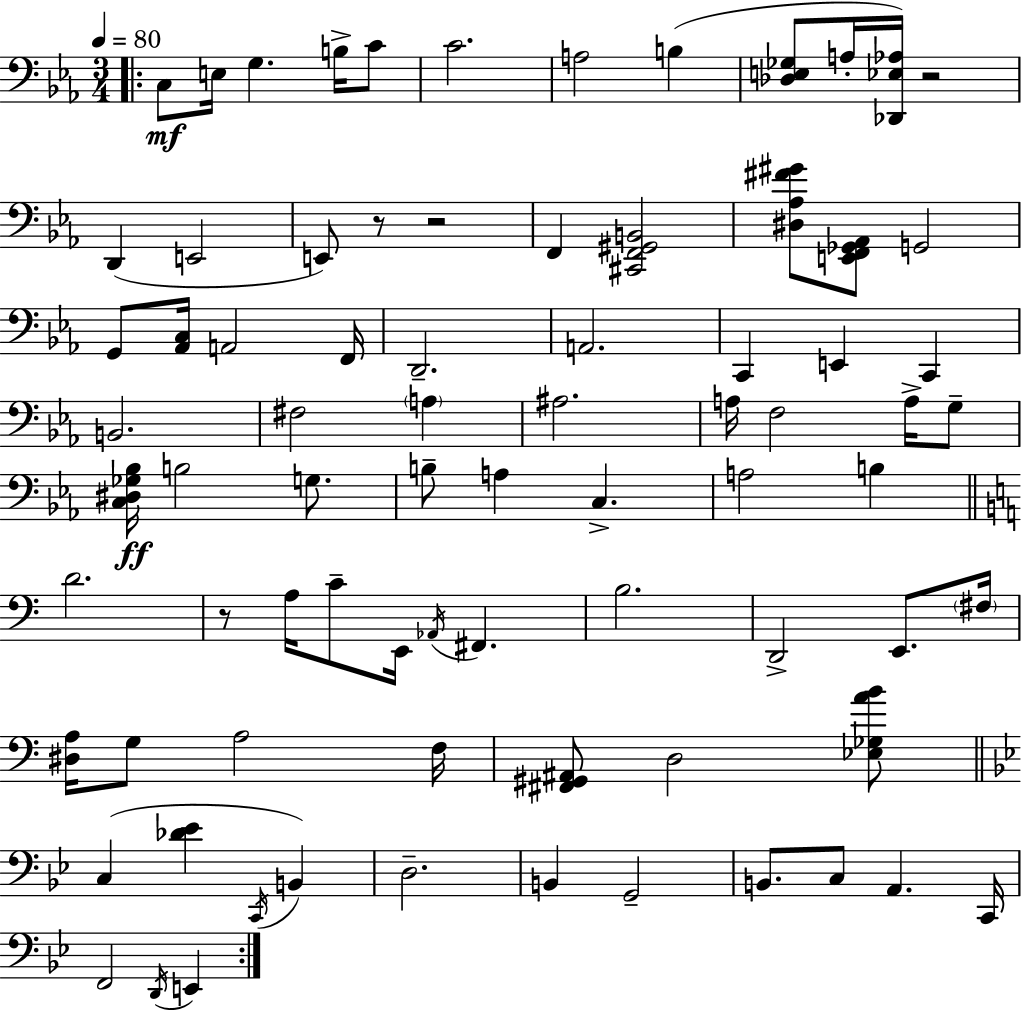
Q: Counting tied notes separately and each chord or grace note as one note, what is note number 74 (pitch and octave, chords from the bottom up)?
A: D2